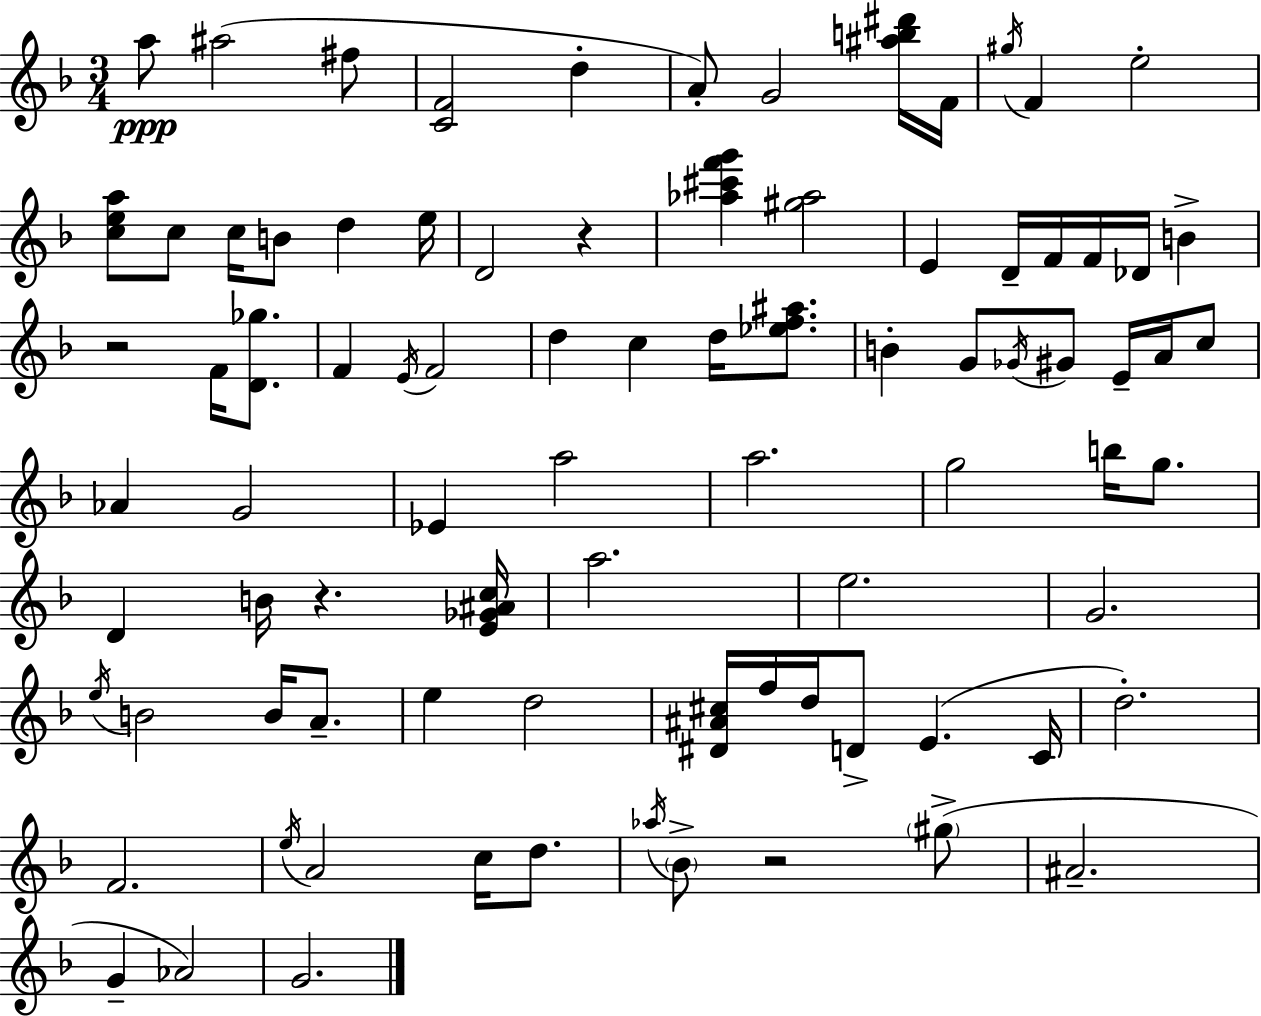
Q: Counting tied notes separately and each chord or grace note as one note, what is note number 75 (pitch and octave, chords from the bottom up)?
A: D5